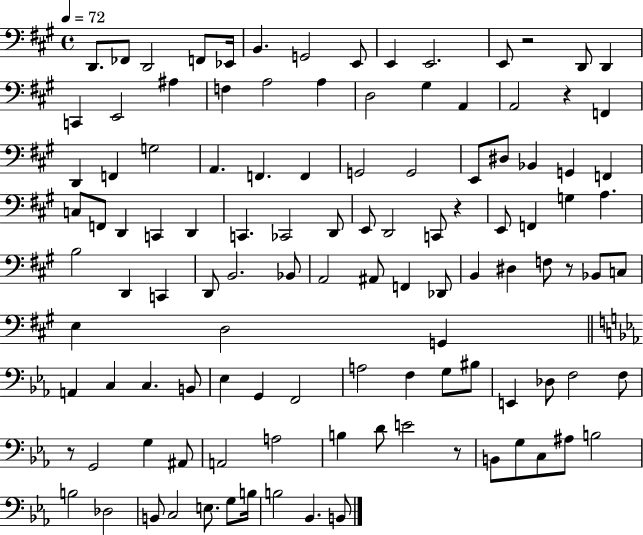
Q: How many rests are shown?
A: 6